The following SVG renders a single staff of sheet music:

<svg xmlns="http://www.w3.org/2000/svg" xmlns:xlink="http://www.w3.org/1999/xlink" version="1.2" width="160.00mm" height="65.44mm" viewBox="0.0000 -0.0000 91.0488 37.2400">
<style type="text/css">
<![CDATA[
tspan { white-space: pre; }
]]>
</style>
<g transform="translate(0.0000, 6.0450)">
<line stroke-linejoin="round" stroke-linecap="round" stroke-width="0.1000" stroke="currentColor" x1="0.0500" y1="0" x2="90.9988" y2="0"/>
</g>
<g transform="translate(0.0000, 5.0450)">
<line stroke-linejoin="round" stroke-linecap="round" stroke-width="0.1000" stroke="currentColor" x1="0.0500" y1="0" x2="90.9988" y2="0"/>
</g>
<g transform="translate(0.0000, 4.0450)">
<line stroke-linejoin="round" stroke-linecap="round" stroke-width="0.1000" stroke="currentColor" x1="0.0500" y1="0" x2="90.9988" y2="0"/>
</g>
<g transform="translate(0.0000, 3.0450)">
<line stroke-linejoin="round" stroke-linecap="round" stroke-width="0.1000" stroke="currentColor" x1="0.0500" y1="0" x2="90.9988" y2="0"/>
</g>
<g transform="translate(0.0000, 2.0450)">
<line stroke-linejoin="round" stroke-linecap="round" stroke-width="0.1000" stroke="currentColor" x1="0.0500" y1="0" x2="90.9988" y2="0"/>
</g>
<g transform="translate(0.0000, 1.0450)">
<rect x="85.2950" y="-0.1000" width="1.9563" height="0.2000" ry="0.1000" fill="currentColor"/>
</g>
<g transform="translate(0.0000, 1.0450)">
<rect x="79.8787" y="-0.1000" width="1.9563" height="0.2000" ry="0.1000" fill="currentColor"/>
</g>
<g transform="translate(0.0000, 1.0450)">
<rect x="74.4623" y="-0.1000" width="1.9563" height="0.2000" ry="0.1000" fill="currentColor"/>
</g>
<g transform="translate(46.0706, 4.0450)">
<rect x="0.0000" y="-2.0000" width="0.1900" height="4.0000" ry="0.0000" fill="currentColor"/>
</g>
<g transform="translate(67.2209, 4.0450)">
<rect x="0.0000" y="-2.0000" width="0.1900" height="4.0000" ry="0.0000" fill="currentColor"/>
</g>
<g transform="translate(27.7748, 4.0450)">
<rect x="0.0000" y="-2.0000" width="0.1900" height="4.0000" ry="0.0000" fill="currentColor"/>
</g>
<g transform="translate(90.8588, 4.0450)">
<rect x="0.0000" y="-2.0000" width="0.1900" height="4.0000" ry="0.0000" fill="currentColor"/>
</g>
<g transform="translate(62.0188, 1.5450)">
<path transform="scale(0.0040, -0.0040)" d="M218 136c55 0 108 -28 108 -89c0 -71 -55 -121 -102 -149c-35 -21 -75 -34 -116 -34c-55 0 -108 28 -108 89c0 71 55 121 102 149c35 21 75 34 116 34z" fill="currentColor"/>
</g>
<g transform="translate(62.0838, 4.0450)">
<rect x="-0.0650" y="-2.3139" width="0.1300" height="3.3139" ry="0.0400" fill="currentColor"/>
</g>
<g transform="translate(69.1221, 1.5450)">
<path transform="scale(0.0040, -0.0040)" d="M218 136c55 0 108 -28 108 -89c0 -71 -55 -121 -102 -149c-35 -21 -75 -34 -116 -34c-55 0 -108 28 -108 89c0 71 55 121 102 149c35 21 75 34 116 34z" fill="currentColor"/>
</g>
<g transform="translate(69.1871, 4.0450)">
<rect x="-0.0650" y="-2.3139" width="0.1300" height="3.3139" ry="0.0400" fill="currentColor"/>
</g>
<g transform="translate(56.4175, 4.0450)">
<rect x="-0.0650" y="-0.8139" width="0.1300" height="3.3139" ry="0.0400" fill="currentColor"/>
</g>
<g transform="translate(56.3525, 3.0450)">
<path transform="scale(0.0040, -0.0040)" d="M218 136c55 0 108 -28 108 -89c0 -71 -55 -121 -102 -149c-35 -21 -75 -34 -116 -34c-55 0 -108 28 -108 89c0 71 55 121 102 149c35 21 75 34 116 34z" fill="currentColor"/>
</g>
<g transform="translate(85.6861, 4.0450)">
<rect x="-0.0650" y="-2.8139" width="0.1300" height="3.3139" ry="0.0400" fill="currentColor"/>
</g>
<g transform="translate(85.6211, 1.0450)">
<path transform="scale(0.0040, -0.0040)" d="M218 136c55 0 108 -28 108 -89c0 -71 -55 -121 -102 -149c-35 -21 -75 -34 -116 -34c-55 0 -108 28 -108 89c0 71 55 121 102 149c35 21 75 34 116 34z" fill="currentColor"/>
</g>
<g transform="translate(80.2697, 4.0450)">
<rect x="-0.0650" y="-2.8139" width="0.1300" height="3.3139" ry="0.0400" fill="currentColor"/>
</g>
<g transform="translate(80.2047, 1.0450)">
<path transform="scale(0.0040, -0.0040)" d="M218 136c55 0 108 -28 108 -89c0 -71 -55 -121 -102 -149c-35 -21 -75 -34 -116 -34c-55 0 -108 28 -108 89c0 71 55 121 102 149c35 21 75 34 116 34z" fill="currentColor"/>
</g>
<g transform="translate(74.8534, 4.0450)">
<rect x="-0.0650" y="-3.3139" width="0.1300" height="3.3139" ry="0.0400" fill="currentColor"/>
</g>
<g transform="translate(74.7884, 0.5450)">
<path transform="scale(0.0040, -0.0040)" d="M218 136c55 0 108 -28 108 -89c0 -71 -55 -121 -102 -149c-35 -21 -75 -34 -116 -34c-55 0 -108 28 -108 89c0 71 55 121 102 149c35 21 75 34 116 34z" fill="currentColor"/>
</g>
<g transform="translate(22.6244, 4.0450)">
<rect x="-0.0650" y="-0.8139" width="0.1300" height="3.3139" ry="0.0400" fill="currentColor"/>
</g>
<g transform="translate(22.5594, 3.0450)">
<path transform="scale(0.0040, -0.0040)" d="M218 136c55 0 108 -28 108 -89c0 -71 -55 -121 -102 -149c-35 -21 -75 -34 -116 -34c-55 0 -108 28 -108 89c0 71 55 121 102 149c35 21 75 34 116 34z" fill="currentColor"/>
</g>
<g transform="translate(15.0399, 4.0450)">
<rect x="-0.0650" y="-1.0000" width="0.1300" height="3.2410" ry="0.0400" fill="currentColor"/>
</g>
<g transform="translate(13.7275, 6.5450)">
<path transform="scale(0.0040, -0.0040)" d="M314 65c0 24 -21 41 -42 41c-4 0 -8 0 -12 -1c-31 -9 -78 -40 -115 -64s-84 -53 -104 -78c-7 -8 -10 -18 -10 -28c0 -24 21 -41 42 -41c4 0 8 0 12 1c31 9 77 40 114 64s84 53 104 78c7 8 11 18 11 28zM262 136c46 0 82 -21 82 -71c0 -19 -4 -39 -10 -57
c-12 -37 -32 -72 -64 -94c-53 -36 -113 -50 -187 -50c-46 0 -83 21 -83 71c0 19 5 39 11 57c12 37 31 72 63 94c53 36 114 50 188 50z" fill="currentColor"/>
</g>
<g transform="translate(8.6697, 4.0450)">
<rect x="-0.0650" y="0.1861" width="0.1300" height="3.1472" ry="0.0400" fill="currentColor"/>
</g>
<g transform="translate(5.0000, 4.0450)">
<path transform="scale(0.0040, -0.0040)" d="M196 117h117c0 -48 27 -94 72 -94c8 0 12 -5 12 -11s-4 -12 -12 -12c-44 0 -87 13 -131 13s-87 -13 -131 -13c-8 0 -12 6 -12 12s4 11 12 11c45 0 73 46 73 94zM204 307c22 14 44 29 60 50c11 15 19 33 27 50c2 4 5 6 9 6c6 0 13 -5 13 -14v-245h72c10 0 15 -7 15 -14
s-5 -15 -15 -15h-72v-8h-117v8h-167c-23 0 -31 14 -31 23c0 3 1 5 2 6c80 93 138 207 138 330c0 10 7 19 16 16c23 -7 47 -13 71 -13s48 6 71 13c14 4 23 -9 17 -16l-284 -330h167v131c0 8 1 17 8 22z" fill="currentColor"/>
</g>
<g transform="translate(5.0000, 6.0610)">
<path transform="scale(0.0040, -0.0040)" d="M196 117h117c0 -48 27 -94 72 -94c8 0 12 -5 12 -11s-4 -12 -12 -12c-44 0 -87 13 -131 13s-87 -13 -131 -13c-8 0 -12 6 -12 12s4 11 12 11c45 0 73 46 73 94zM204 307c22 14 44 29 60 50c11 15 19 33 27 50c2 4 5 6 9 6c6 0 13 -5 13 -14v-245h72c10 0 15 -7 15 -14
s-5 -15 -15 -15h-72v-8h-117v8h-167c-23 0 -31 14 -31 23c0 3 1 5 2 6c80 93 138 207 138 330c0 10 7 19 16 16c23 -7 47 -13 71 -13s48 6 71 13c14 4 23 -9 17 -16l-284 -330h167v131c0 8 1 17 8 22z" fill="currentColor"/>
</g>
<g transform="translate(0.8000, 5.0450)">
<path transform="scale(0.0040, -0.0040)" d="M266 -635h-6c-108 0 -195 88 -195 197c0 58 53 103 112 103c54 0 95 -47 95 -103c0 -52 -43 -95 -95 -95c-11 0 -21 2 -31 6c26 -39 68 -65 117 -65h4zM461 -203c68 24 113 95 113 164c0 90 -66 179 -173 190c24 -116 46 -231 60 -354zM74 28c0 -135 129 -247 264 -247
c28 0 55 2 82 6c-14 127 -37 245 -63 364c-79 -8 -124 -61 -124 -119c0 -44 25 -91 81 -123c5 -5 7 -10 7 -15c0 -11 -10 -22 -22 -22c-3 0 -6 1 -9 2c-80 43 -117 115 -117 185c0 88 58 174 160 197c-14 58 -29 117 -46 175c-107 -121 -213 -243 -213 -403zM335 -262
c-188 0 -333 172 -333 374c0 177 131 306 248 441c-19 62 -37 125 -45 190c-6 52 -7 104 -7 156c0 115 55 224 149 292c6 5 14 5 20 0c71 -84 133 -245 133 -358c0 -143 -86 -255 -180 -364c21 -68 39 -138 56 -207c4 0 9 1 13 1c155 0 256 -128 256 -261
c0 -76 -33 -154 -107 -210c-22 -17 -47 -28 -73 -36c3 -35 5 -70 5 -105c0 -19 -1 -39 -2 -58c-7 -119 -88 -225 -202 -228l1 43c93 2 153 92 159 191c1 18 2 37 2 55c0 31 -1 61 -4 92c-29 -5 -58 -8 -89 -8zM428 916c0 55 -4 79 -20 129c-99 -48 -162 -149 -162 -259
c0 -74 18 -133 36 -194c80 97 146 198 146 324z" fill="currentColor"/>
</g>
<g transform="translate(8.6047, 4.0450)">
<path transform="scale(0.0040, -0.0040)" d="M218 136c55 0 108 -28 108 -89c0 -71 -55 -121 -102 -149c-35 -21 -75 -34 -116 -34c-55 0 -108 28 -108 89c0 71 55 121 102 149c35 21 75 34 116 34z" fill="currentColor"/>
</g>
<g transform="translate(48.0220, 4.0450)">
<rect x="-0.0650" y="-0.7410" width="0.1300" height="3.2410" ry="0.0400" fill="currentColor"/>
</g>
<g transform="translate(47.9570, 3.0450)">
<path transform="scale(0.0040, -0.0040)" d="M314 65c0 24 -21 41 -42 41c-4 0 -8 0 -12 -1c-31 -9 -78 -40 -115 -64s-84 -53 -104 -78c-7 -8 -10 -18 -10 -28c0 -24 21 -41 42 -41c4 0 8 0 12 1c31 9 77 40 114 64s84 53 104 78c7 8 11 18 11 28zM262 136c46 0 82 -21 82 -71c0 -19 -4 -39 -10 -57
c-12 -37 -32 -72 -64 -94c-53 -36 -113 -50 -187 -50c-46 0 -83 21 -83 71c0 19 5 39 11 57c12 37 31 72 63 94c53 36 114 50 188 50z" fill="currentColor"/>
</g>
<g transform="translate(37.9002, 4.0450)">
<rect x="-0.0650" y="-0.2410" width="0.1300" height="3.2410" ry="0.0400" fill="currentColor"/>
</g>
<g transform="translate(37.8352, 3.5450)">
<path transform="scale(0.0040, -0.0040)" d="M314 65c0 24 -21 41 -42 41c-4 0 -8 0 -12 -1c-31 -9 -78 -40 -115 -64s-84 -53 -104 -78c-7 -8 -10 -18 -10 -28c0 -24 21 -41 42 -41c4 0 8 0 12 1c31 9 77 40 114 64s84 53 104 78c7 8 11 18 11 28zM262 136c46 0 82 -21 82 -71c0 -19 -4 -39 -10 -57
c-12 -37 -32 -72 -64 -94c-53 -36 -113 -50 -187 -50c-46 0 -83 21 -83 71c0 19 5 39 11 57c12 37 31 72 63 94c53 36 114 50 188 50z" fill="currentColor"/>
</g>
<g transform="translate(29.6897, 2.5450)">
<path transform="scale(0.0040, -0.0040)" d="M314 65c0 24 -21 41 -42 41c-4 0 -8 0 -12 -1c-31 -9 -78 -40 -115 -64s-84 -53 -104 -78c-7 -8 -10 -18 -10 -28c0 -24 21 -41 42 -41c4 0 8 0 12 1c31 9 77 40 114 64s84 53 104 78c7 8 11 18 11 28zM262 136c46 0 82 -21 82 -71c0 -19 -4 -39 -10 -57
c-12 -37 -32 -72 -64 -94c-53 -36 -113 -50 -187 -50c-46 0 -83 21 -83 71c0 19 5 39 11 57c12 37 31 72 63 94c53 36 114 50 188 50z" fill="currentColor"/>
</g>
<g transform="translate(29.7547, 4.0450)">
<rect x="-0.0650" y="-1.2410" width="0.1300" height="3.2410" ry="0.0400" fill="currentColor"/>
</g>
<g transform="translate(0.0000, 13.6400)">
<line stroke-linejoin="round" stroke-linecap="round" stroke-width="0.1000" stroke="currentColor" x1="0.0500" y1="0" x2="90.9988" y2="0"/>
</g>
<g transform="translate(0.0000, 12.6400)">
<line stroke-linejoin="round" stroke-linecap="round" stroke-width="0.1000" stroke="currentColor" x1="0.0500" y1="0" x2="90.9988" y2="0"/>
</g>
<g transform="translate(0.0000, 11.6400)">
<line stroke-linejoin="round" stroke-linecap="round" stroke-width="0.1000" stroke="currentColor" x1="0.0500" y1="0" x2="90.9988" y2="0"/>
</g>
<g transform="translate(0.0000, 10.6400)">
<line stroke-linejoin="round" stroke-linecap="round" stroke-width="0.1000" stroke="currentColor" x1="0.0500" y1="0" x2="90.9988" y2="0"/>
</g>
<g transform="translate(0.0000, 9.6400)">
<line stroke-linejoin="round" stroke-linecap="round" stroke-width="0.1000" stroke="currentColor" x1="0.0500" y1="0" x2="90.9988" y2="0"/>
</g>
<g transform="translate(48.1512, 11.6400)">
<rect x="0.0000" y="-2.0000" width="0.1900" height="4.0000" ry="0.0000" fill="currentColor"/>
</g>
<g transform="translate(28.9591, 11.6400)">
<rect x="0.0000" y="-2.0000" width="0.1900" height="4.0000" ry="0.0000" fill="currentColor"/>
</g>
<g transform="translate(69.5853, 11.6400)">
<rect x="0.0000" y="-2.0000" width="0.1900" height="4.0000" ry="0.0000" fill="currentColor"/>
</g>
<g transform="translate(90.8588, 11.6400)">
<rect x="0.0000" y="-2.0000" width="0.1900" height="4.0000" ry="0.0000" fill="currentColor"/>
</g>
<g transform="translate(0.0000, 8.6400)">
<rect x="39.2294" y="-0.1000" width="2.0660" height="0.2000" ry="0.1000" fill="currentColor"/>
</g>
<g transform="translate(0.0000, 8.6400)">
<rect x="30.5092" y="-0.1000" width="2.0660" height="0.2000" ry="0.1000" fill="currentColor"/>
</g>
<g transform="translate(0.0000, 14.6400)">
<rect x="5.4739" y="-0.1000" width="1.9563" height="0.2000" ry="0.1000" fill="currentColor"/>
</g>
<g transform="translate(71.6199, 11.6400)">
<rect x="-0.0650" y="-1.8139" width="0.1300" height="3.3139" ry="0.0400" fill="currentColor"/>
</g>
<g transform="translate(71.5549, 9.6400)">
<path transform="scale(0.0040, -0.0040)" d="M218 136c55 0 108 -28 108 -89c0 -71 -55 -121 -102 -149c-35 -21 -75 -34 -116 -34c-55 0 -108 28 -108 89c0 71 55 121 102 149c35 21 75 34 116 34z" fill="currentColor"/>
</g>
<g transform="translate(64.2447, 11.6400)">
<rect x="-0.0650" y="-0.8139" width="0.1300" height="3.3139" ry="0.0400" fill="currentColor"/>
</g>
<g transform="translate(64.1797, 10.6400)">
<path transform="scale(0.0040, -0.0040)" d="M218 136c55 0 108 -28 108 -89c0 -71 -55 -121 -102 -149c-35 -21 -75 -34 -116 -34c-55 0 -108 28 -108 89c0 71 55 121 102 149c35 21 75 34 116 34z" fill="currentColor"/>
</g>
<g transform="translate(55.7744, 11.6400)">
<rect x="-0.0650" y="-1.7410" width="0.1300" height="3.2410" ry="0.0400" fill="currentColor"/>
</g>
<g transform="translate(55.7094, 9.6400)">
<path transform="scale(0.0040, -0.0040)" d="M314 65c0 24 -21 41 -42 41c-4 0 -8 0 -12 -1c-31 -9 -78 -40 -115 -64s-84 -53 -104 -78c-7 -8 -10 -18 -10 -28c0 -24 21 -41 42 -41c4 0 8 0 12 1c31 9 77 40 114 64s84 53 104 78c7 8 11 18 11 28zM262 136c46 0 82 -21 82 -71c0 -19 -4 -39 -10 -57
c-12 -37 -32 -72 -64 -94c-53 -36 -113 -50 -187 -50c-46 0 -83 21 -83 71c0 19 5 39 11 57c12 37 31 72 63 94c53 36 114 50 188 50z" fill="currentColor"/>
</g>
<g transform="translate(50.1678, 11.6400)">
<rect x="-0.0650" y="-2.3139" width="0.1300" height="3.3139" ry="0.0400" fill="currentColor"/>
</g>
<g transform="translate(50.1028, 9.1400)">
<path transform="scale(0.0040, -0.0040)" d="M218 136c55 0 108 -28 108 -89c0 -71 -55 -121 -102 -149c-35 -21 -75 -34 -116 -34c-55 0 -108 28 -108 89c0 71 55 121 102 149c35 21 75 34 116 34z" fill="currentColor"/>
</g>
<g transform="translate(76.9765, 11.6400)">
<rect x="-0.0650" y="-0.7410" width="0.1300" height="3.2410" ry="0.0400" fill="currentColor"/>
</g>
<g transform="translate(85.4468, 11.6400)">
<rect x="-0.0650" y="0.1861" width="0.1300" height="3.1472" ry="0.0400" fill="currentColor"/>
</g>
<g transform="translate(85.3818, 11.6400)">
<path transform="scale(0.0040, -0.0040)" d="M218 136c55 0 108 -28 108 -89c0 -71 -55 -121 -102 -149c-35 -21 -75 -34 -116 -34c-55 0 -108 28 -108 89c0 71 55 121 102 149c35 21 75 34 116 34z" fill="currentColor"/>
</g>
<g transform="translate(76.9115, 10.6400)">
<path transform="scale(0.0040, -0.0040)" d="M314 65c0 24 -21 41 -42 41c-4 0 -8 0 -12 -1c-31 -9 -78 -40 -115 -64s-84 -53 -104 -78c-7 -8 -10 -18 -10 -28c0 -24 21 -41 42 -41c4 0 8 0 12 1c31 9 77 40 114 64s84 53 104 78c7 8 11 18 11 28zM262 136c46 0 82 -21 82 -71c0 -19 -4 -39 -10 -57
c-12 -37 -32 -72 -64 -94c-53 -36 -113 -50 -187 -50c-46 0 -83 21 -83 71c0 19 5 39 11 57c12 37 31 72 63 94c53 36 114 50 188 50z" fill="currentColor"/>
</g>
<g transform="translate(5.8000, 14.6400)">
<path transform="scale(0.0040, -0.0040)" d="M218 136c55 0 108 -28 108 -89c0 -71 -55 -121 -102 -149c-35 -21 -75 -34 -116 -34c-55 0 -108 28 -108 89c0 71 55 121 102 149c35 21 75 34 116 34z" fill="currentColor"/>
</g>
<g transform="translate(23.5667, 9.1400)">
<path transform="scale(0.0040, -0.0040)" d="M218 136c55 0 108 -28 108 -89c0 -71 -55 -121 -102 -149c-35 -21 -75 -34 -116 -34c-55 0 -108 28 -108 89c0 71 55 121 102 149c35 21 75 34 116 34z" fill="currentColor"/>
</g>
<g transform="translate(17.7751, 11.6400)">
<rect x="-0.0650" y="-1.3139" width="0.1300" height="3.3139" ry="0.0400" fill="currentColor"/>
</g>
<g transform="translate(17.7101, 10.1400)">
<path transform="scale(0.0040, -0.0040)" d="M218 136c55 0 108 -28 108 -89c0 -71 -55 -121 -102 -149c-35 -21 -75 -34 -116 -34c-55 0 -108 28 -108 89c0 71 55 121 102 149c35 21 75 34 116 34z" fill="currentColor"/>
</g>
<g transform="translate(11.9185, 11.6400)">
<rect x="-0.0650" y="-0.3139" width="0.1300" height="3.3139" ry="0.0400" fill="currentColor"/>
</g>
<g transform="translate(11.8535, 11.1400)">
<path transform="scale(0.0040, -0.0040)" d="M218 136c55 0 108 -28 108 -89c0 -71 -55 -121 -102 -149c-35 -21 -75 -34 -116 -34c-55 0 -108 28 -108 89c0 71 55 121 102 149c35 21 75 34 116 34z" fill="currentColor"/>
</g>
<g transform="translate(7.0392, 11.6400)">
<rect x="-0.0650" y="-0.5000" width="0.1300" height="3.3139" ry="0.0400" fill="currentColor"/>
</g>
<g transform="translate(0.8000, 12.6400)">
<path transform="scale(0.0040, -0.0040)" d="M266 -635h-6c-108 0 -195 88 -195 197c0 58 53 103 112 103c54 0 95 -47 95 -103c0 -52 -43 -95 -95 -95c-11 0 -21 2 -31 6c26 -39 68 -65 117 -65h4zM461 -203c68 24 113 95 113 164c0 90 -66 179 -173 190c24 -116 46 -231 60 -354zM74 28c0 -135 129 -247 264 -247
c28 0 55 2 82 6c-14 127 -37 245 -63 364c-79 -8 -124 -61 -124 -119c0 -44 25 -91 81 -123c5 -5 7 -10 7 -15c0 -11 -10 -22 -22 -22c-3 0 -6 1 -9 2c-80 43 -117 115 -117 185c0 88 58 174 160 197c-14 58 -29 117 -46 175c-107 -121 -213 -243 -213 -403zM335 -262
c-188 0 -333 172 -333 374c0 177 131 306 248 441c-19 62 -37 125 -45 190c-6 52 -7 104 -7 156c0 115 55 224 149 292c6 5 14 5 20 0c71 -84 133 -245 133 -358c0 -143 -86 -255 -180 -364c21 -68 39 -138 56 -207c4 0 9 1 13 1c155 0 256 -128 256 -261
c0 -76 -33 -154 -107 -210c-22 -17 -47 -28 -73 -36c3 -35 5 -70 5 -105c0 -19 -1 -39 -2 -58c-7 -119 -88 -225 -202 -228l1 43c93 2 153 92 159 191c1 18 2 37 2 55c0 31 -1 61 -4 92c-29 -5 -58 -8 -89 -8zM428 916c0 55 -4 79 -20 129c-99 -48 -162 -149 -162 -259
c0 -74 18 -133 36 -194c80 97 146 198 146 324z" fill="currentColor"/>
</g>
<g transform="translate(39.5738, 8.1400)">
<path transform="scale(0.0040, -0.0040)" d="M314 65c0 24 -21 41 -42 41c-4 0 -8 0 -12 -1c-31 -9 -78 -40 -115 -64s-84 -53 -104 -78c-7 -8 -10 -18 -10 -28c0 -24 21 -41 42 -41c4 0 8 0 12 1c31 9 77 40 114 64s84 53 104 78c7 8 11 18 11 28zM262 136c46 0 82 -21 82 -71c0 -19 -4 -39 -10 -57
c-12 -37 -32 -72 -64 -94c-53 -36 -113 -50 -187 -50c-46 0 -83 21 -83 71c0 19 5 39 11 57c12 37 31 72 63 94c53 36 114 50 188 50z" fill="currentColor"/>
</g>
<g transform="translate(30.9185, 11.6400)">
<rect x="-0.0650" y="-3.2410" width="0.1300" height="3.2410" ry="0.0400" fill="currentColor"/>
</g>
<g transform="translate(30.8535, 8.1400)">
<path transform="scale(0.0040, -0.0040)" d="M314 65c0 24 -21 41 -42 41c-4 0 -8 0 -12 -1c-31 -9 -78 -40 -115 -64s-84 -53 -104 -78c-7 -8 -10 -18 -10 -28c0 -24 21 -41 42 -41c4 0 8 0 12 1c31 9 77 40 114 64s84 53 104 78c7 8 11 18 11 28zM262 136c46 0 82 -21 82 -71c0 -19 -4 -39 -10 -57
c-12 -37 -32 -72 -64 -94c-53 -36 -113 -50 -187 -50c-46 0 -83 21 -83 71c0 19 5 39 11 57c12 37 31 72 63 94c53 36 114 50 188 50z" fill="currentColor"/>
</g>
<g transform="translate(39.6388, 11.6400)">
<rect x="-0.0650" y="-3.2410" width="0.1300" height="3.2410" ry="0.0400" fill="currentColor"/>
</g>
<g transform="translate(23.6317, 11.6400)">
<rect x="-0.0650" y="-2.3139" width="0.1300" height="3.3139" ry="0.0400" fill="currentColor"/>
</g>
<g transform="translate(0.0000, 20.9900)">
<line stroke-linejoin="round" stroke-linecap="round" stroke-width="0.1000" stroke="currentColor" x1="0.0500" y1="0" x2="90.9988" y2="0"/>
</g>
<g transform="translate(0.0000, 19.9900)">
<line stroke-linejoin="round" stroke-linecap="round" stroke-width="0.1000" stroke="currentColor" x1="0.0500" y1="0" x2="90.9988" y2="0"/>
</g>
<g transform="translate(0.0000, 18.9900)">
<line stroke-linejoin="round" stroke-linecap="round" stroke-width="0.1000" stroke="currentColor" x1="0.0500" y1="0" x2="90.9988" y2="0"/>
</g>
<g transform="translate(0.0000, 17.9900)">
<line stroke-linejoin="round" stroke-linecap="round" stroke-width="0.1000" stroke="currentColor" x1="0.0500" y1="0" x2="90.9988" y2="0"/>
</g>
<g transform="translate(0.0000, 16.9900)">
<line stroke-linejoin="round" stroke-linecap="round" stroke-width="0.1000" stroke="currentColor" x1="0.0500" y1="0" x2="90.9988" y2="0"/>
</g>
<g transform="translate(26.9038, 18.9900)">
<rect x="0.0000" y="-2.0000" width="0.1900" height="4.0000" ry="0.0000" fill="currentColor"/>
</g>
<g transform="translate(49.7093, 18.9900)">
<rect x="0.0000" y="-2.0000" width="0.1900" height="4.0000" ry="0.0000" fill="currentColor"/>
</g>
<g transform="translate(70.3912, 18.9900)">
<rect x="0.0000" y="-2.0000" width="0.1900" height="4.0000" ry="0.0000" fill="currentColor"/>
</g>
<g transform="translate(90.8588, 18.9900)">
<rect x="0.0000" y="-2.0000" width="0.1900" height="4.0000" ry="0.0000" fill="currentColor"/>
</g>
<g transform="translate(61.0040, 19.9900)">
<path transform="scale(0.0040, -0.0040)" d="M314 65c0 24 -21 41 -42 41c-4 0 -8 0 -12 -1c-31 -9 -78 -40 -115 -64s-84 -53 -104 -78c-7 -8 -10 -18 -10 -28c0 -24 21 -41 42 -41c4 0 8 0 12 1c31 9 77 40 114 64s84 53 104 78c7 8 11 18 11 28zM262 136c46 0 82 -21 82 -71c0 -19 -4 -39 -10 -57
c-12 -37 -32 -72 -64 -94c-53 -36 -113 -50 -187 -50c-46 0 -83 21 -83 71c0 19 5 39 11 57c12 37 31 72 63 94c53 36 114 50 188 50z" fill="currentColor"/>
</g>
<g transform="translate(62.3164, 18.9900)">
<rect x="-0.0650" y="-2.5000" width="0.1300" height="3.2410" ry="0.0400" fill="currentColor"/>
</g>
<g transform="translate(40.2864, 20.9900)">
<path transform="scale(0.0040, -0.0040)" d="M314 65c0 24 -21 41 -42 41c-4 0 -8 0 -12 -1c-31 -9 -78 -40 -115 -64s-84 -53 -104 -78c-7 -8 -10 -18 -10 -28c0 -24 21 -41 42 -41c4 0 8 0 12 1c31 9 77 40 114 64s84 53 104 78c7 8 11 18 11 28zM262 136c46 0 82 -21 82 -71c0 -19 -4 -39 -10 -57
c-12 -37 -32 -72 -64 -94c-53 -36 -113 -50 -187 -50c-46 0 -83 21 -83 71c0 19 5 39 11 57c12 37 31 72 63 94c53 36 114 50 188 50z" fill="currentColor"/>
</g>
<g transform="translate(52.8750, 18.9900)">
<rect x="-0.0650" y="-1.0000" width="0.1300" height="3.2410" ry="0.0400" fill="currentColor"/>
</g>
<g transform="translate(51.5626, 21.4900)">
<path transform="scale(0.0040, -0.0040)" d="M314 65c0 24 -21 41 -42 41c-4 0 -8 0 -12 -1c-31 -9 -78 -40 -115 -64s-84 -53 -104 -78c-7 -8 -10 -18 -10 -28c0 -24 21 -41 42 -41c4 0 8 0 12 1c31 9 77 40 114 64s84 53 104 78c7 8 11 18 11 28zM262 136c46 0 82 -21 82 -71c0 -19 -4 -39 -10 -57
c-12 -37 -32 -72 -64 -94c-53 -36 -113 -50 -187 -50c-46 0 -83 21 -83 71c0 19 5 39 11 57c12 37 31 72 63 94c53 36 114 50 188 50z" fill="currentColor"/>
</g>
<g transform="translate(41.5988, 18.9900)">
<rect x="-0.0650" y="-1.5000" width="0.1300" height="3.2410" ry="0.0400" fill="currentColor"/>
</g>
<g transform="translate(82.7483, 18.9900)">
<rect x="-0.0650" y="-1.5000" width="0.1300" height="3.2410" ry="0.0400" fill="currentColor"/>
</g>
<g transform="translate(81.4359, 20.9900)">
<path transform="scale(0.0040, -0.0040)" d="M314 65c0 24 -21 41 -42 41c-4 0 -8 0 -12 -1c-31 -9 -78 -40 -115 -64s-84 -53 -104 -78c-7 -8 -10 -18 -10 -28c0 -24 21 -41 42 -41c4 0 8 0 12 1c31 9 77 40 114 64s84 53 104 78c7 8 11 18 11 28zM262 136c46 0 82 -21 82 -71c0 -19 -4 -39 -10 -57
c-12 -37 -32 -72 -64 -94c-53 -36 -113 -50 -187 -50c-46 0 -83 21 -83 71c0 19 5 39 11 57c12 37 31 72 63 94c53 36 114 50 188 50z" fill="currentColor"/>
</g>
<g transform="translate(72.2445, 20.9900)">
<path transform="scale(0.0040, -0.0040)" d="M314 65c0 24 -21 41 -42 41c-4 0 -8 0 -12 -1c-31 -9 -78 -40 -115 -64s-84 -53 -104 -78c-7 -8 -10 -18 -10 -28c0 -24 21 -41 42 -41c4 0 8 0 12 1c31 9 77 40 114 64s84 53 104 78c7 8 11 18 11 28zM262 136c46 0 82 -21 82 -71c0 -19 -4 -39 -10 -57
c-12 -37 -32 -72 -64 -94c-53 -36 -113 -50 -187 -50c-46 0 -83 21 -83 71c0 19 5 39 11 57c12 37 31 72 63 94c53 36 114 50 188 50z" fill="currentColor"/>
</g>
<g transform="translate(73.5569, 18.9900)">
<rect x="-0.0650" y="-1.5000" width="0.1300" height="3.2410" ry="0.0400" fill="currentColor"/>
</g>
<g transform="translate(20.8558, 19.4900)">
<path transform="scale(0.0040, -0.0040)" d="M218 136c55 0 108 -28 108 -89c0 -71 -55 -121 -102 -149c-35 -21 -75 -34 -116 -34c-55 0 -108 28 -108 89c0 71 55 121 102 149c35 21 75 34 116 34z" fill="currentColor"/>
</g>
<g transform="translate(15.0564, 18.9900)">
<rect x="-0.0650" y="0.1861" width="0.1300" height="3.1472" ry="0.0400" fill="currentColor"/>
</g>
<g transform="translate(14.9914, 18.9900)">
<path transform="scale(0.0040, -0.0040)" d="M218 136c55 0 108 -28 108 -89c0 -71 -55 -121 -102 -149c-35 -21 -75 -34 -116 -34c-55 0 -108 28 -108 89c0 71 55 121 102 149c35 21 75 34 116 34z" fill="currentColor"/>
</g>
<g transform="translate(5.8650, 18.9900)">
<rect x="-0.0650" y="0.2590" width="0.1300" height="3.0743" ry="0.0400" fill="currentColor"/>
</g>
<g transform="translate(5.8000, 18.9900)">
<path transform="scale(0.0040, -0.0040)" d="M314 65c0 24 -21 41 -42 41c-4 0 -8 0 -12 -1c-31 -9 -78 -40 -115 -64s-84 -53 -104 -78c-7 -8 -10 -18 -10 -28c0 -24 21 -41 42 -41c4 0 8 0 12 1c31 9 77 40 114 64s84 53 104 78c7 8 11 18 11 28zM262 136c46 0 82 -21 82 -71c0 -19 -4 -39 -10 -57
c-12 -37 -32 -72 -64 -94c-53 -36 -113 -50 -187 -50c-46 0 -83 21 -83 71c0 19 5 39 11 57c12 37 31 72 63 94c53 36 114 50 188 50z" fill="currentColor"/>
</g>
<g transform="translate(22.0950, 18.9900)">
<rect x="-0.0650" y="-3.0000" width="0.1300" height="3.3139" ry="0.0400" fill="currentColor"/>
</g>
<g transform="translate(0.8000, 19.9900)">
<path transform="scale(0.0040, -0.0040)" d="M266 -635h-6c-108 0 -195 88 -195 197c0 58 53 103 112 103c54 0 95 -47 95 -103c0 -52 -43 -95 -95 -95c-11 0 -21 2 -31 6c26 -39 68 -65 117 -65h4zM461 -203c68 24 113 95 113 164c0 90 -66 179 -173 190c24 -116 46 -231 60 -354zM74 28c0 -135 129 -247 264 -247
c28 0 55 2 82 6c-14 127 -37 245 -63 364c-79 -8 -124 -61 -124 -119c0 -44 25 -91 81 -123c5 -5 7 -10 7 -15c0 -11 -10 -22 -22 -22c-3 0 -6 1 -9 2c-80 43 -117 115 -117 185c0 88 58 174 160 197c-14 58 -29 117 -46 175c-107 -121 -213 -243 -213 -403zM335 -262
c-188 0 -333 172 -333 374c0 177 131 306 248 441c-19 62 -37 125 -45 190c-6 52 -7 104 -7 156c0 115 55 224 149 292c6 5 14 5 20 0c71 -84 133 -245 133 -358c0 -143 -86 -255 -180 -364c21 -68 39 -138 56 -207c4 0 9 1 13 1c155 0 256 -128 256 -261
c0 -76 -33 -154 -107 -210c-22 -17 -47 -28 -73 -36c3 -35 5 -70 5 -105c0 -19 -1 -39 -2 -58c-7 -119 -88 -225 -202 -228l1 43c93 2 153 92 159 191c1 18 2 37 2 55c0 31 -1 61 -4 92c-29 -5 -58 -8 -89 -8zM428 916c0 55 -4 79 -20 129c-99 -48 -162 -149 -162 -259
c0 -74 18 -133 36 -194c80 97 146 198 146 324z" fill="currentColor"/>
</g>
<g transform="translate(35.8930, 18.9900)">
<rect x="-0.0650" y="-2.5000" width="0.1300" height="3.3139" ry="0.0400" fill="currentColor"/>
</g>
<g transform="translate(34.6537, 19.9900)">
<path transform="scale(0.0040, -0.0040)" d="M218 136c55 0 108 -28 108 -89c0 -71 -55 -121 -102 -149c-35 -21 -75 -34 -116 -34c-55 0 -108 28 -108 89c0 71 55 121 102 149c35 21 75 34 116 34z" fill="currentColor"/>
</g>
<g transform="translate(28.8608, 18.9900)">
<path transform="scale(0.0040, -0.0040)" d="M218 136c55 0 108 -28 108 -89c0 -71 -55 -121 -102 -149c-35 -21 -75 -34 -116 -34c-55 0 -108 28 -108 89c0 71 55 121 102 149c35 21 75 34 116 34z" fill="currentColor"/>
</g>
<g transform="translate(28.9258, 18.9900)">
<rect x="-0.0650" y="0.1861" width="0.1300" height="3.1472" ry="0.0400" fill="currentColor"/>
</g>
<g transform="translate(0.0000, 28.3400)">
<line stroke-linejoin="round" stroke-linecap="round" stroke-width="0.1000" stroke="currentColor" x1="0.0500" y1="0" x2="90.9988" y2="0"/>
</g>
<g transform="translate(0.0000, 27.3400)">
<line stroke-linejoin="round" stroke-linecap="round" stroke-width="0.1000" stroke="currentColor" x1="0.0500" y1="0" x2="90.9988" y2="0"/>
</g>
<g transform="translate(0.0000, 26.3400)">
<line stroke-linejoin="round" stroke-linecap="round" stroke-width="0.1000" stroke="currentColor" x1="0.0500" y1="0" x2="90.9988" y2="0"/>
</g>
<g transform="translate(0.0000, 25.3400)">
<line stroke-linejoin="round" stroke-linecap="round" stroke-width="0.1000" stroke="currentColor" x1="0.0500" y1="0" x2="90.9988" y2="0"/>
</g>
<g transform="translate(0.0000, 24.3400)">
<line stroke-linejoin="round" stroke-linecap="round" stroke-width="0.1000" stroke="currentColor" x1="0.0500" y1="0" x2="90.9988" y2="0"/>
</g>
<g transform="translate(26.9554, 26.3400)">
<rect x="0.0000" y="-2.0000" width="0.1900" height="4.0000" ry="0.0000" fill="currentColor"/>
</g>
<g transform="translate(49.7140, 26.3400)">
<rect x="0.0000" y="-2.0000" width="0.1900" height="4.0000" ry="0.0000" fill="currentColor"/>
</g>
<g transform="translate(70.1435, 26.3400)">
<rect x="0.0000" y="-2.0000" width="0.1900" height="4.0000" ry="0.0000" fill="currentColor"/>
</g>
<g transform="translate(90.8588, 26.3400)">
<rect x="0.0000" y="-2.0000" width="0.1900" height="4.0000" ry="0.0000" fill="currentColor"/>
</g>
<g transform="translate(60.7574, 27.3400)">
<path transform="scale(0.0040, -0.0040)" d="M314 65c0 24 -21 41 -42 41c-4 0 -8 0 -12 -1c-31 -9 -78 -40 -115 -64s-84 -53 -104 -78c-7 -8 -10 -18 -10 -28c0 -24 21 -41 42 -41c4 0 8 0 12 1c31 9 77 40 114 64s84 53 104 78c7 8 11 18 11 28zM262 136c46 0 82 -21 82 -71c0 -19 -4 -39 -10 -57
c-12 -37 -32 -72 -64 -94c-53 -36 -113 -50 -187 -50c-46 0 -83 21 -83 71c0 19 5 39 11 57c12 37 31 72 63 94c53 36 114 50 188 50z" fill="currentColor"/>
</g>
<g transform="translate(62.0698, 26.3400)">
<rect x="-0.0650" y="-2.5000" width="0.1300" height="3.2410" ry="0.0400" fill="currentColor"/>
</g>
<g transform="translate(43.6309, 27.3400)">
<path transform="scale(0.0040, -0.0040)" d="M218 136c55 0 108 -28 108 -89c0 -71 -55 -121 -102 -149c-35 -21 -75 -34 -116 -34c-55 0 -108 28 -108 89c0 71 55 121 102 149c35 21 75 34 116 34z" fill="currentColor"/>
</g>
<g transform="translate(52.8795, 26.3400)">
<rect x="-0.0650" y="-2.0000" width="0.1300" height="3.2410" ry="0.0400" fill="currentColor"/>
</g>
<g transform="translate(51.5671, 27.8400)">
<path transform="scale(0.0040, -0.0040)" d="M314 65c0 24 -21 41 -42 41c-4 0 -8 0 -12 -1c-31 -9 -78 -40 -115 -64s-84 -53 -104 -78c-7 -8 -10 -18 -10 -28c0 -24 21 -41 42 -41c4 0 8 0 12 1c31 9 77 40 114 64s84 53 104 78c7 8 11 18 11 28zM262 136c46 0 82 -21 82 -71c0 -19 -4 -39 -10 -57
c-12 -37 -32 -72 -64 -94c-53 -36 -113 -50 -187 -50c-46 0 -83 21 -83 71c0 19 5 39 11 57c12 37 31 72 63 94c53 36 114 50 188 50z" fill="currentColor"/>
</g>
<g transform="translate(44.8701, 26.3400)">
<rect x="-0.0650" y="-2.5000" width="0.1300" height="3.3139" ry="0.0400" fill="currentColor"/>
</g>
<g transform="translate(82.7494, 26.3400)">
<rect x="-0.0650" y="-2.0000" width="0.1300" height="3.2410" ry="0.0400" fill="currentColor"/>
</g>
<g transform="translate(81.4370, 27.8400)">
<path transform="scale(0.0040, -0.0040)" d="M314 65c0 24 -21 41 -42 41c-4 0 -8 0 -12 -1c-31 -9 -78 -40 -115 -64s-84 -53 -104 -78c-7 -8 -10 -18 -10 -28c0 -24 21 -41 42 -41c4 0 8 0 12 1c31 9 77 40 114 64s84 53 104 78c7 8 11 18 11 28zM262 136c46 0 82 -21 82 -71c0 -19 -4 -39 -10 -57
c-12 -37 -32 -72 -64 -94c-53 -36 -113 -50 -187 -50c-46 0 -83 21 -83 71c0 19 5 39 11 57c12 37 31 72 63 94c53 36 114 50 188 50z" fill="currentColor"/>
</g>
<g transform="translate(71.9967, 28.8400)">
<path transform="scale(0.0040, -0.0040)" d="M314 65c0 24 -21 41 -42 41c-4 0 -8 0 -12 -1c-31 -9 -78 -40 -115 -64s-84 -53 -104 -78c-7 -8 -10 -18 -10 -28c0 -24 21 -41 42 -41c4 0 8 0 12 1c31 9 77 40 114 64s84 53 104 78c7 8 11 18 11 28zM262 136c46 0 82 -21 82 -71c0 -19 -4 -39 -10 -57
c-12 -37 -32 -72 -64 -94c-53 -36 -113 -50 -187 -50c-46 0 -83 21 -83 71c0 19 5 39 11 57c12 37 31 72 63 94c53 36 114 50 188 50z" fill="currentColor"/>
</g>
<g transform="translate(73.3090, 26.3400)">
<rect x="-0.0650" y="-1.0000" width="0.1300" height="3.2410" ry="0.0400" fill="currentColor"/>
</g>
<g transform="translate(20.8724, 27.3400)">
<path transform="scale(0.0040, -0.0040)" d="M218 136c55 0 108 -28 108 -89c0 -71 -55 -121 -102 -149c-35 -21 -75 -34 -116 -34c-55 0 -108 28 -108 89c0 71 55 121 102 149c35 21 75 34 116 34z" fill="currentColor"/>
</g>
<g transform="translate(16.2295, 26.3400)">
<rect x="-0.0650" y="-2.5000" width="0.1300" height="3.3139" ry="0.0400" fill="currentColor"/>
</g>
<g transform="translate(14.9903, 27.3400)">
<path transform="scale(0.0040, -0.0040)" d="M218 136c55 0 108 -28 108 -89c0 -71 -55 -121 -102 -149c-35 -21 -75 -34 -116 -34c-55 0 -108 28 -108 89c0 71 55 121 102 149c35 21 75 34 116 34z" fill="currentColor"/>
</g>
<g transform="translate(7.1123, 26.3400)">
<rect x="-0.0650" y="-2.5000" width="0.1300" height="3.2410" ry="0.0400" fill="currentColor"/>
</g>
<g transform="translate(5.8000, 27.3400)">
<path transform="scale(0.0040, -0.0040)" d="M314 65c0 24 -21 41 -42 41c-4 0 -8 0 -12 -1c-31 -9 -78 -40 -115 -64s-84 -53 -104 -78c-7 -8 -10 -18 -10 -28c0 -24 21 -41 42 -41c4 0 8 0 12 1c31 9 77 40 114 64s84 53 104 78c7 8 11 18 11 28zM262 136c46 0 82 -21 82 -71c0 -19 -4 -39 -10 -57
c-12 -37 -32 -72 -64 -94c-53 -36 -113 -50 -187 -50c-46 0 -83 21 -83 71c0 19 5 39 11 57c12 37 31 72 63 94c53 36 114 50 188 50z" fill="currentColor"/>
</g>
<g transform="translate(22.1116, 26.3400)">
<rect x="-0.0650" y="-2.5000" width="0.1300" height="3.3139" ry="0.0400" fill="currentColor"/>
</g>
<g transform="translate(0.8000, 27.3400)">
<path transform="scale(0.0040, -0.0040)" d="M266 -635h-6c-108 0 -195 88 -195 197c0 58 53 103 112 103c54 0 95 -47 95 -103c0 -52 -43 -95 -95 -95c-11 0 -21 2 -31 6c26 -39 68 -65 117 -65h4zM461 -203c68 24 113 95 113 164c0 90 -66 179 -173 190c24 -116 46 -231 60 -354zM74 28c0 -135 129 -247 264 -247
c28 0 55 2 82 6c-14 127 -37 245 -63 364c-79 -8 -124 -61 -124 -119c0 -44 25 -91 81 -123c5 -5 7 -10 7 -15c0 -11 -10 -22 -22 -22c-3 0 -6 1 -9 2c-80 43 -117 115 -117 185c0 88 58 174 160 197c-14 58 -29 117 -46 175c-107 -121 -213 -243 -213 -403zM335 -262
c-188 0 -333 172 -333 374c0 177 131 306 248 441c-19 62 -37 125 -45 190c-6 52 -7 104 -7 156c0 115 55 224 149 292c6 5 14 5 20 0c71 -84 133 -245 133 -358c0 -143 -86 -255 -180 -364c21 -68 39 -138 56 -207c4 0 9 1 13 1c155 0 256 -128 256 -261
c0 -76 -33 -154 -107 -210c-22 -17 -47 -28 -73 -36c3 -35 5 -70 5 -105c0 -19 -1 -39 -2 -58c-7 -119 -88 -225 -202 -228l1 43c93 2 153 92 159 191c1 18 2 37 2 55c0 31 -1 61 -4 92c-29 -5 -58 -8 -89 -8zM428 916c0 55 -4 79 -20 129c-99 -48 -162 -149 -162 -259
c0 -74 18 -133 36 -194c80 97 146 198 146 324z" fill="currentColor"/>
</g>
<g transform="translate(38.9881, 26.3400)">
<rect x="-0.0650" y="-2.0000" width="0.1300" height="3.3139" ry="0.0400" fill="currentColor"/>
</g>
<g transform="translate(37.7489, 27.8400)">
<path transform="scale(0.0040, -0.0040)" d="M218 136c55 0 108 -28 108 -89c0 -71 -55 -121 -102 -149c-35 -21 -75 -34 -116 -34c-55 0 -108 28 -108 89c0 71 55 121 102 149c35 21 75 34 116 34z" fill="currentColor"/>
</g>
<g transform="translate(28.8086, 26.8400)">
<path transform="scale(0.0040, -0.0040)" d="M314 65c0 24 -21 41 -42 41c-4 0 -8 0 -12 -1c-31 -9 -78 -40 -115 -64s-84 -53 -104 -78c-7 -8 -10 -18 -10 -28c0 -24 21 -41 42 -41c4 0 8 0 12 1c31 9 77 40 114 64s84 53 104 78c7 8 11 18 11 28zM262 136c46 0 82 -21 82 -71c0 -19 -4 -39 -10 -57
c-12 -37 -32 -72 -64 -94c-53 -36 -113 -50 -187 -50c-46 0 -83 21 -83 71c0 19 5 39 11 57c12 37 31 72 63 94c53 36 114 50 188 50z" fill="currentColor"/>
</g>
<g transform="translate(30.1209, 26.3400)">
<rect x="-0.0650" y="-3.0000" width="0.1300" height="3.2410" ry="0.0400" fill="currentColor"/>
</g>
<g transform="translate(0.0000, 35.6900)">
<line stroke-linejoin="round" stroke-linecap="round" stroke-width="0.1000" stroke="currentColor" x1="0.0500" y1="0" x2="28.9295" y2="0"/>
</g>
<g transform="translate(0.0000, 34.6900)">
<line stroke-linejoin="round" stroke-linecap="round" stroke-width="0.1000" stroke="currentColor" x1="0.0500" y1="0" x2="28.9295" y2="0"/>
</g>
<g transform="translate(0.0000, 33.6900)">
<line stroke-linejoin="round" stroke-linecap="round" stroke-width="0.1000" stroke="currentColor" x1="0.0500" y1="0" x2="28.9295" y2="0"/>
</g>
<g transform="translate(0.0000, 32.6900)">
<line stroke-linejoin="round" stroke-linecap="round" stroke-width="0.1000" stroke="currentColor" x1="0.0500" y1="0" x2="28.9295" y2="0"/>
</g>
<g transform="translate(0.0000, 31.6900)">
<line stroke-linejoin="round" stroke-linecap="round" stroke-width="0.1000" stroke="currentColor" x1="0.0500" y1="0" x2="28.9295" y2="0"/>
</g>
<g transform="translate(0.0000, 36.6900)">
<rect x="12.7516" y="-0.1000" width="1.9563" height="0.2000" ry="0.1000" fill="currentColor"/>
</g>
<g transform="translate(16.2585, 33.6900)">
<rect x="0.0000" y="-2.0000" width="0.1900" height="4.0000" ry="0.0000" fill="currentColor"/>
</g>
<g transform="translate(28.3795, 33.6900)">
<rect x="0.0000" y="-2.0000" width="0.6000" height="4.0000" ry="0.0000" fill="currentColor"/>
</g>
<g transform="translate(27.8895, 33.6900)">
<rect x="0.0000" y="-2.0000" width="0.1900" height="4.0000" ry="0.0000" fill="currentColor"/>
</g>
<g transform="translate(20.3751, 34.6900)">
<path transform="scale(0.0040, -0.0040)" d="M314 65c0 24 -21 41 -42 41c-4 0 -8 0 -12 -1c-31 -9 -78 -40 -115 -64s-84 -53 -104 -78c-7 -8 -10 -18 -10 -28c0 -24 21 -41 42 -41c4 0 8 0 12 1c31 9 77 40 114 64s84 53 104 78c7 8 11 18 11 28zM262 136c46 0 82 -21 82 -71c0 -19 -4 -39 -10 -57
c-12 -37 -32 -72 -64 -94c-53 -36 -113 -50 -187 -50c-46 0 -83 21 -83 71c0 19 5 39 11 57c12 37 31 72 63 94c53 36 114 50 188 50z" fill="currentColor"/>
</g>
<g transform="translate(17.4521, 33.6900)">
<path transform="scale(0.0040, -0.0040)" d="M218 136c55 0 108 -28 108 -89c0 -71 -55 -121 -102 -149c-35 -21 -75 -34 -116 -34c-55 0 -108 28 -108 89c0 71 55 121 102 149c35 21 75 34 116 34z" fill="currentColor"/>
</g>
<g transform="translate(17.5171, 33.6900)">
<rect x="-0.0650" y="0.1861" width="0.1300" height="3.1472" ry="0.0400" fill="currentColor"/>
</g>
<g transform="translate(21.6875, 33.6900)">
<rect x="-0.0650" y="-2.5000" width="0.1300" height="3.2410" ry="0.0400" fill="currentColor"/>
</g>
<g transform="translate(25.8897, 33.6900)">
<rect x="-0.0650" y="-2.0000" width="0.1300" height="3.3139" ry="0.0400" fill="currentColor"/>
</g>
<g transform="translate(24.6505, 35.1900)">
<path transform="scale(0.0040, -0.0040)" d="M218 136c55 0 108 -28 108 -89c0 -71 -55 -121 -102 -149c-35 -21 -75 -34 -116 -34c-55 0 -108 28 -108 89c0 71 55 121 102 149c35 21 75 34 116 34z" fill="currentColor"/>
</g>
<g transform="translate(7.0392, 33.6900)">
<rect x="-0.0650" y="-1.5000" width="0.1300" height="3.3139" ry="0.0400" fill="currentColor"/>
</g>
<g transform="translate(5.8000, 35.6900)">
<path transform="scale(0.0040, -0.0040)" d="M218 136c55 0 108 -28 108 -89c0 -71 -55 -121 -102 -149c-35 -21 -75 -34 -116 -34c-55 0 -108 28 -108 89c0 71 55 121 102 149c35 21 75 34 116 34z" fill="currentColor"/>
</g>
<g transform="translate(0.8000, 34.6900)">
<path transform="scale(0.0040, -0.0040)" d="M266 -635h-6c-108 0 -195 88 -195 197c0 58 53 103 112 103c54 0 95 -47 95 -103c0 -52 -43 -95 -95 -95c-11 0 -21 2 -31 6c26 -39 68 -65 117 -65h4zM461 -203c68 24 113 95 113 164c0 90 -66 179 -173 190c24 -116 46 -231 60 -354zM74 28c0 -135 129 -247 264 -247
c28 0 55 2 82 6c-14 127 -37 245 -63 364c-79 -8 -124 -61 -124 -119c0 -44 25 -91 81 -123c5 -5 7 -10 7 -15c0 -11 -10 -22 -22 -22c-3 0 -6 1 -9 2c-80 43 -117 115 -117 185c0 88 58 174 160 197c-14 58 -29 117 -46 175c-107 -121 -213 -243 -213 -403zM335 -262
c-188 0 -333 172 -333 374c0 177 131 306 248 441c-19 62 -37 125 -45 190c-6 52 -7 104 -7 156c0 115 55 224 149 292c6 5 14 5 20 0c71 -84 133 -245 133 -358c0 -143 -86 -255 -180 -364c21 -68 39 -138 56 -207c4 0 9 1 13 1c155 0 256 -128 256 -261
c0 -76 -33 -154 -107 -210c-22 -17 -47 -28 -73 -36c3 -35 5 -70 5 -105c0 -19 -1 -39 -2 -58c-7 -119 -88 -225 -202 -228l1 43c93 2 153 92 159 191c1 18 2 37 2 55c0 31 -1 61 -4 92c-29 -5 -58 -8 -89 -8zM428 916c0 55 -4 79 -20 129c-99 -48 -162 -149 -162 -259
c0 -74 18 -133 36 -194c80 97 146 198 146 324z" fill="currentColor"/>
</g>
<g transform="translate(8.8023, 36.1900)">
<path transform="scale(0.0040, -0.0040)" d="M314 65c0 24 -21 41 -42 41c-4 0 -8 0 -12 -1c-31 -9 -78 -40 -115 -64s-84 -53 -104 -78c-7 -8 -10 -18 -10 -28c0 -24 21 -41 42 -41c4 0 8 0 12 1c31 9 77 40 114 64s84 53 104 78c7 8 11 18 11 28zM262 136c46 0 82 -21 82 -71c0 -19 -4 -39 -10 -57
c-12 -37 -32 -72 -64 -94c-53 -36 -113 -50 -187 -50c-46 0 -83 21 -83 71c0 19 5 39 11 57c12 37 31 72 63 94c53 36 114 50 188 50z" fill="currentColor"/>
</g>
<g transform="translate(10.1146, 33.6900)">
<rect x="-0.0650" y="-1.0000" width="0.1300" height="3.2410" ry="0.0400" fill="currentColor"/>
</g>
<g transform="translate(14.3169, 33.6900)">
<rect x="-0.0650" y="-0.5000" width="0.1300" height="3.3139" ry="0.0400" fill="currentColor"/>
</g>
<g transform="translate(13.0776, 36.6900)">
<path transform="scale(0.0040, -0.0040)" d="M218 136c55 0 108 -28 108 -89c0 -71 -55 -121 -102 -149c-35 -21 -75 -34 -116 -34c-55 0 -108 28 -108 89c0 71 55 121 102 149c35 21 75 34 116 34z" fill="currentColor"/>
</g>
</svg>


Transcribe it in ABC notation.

X:1
T:
M:4/4
L:1/8
K:C
B2 D4 d2 | e4 c4 | d4 d2 g2 | g2 b2 a2 a2 |
C2 c2 e2 g2 | b4 b4 | g2 f4 d2 | f2 d4 B2 |
B4 B2 A2 | B2 G2 E4 | D4 G4 | E4 E4 |
G4 G2 G2 | A4 F2 G2 | F4 G4 | D4 F4 |
E2 D4 C2 | B2 G4 F2 |]